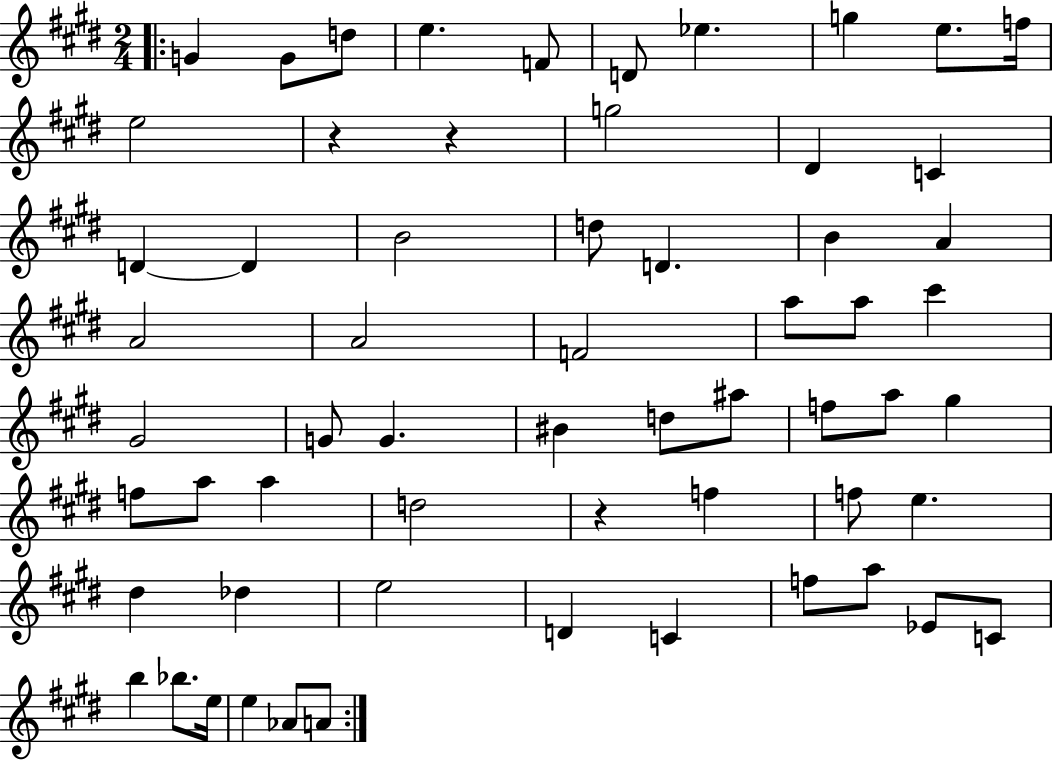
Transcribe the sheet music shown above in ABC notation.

X:1
T:
M:2/4
L:1/8
K:E
|: =G2 =G =d | e3 =F | =D _e3 | =g2 e3/2 =f/2 |
e4 | z2 z2 | =g4 | D2 =C2 |
=D2- =D2 | B4 | =d =D3 | B2 A2 |
A4 | A4 | =F4 | a a c'2 |
G4 | =G =G3 | ^B2 =d ^a | =f a g2 |
=f a a2 | =d4 | z2 =f2 | =f e3 |
d2 _d2 | e4 | =D2 =C2 | =f a _E =C |
b2 _b3/2 e/2 | e2 _A =A :|